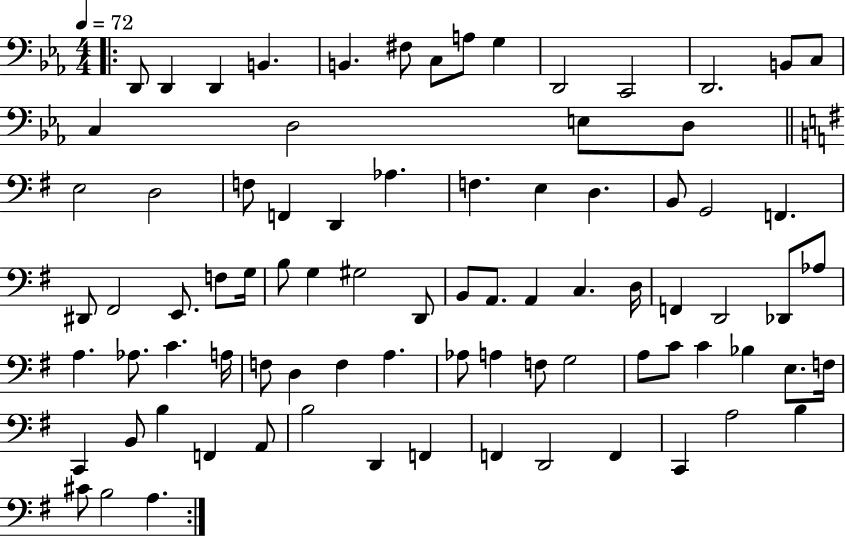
D2/e D2/q D2/q B2/q. B2/q. F#3/e C3/e A3/e G3/q D2/h C2/h D2/h. B2/e C3/e C3/q D3/h E3/e D3/e E3/h D3/h F3/e F2/q D2/q Ab3/q. F3/q. E3/q D3/q. B2/e G2/h F2/q. D#2/e F#2/h E2/e. F3/e G3/s B3/e G3/q G#3/h D2/e B2/e A2/e. A2/q C3/q. D3/s F2/q D2/h Db2/e Ab3/e A3/q. Ab3/e. C4/q. A3/s F3/e D3/q F3/q A3/q. Ab3/e A3/q F3/e G3/h A3/e C4/e C4/q Bb3/q E3/e. F3/s C2/q B2/e B3/q F2/q A2/e B3/h D2/q F2/q F2/q D2/h F2/q C2/q A3/h B3/q C#4/e B3/h A3/q.